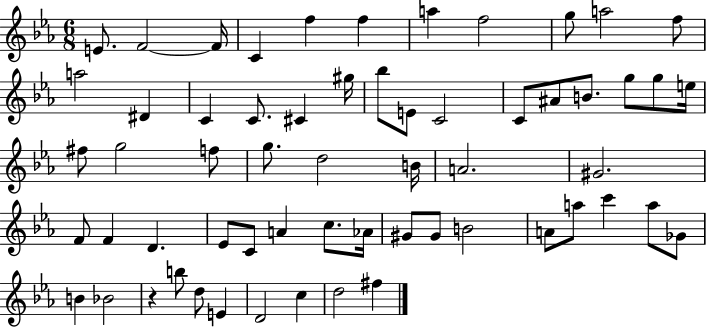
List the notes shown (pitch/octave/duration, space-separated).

E4/e. F4/h F4/s C4/q F5/q F5/q A5/q F5/h G5/e A5/h F5/e A5/h D#4/q C4/q C4/e. C#4/q G#5/s Bb5/e E4/e C4/h C4/e A#4/e B4/e. G5/e G5/e E5/s F#5/e G5/h F5/e G5/e. D5/h B4/s A4/h. G#4/h. F4/e F4/q D4/q. Eb4/e C4/e A4/q C5/e. Ab4/s G#4/e G#4/e B4/h A4/e A5/e C6/q A5/e Gb4/e B4/q Bb4/h R/q B5/e D5/e E4/q D4/h C5/q D5/h F#5/q